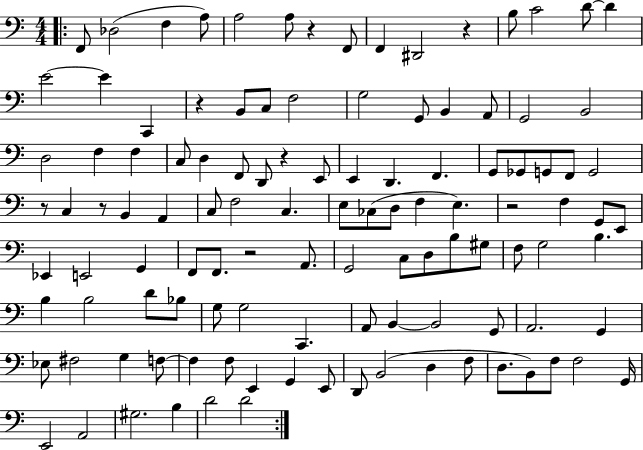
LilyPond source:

{
  \clef bass
  \numericTimeSignature
  \time 4/4
  \key c \major
  \repeat volta 2 { \bar ".|:" f,8 des2( f4 a8) | a2 a8 r4 f,8 | f,4 dis,2 r4 | b8 c'2 d'8~ d'4 | \break e'2~ e'4 c,4 | r4 b,8 c8 f2 | g2 g,8 b,4 a,8 | g,2 b,2 | \break d2 f4 f4 | c8 d4 f,8 d,8 r4 e,8 | e,4 d,4. f,4. | g,8 ges,8 g,8 f,8 g,2 | \break r8 c4 r8 b,4 a,4 | c8 f2 c4. | e8 ces8( d8 f4 e4.) | r2 f4 g,8 e,8 | \break ees,4 e,2 g,4 | f,8 f,8. r2 a,8. | g,2 c8 d8 b8 gis8 | f8 g2 b4. | \break b4 b2 d'8 bes8 | g8 g2 c,4. | a,8 b,4~ b,2 g,8 | a,2. g,4 | \break ees8 fis2 g4 f8~ | f4 f8 e,4 g,4 e,8 | d,8 b,2( d4 f8 | d8. b,8) f8 f2 g,16 | \break e,2 a,2 | gis2. b4 | d'2 d'2 | }
}